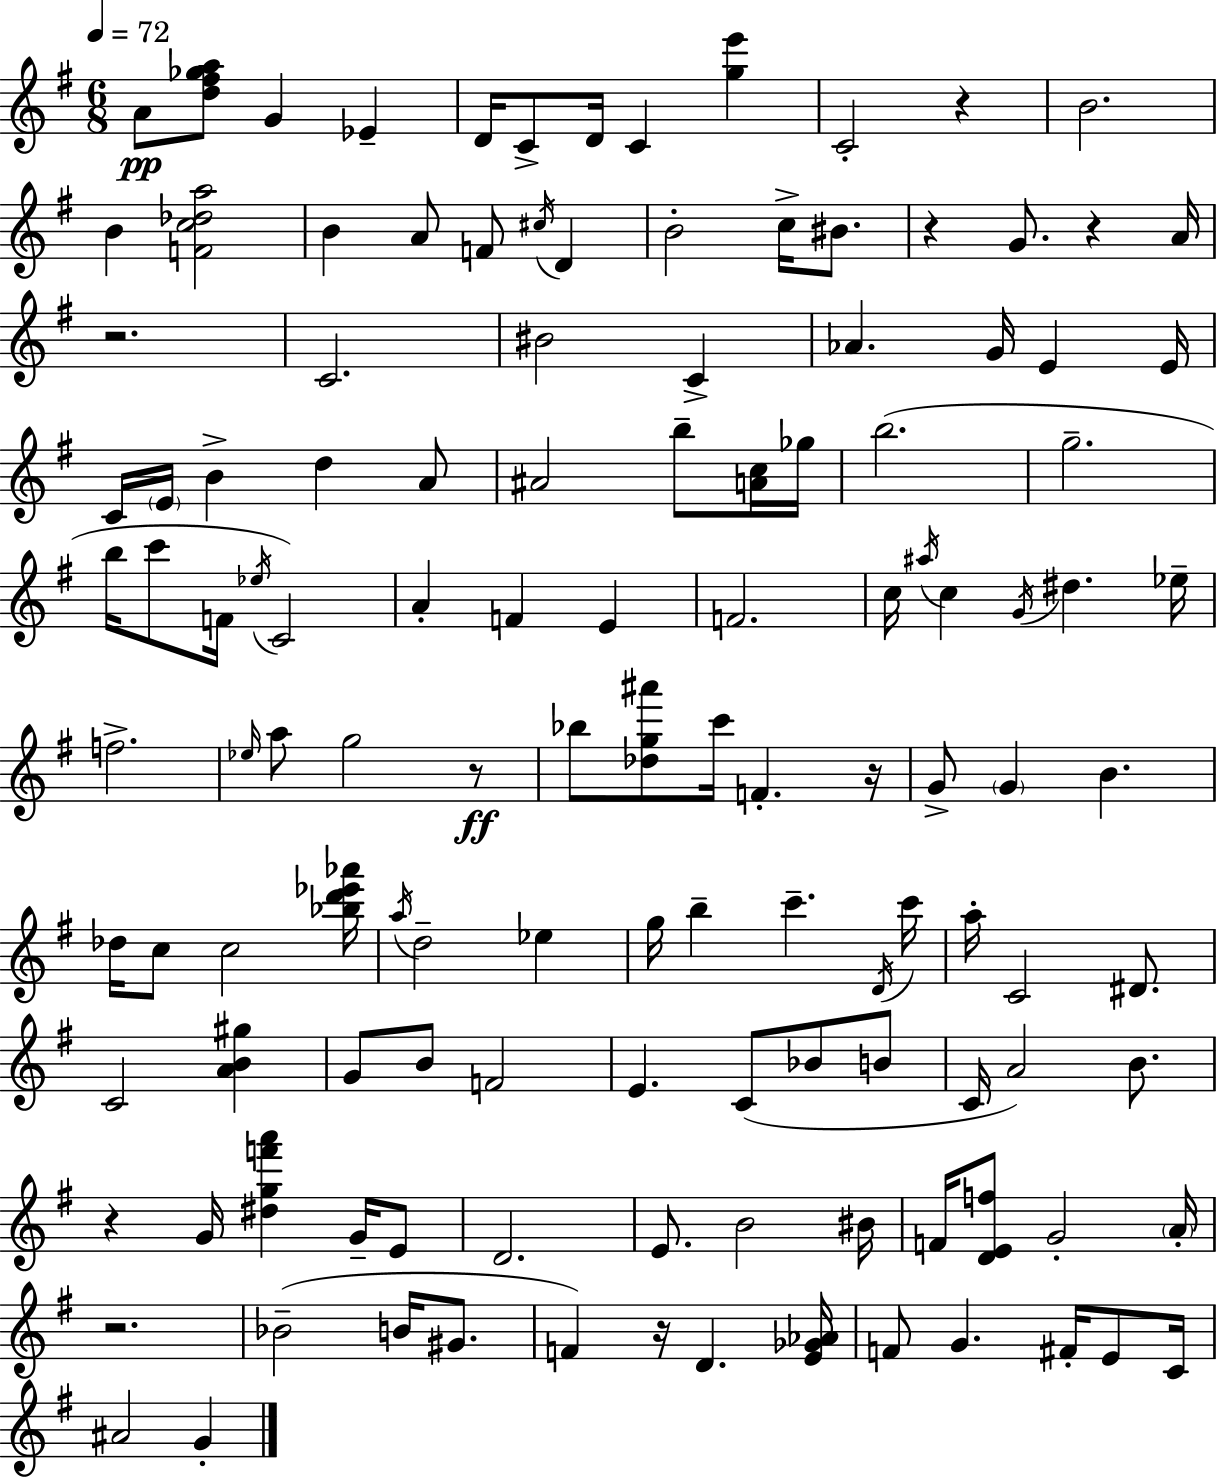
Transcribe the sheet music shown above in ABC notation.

X:1
T:
M:6/8
L:1/8
Q:1/4=72
K:G
!pp!A [df_ga] =G2 !tenuto!_E2 | D/2 !accent!C D/2 C2 [ge']2 | .C4 z2 | B6 |
B2 [=Fc_da]4 | B2 A =F {/^c/2} D2 | .B4 !accent!c/2 ^B3/2 | z2 G3/2 z2 A/2 |
z6 | C6 | ^B4 !accent!C2 | _A3 G/2 E2 E/2 |
C/2 E/2 !accent!B2 d2 A | ^A4 !tenuto!b [=Ac]/2 _g/2 | (b6 | !tenuto!g6 |
b/2 c' =F/2 {/_e/2} C4) | .A2 =F2 E2 | =F6 | c/2 {/^a/2} c2 {/G/2} ^d3 !tenuto!_e/2 |
!accent!=f6 | {_e/2} a g4 !ff!z | _b [_dg^a'] c'/2 .=F3 z/2 | !accent!G G2 B3 |
_d/2 c c4 [_b=d'_e'_a']/2 | {/a/2} !tenuto!d4 _e2 | g/2 !tenuto!b2 !tenuto!c'3 {/D/2} c'/2 | .a/2 C4 ^D3/2 |
C4 [AB^g]2 | G B =F4 | E3 (C _B =B | C/2 A4) B3/2 |
z2 G/2 [^dg=f'a']2 !tenuto!G/2 E | D6 | E3/2 B4 ^B/2 | =F/2 [DE=f] .G4 .A/2 |
z6 | (!tenuto!_B4 =B/2 ^G3/2 | =F2) z/2 D3 [E_G_A]/2 | =F G3 .^F/2 E C/2 |
^A4 .G2 |]